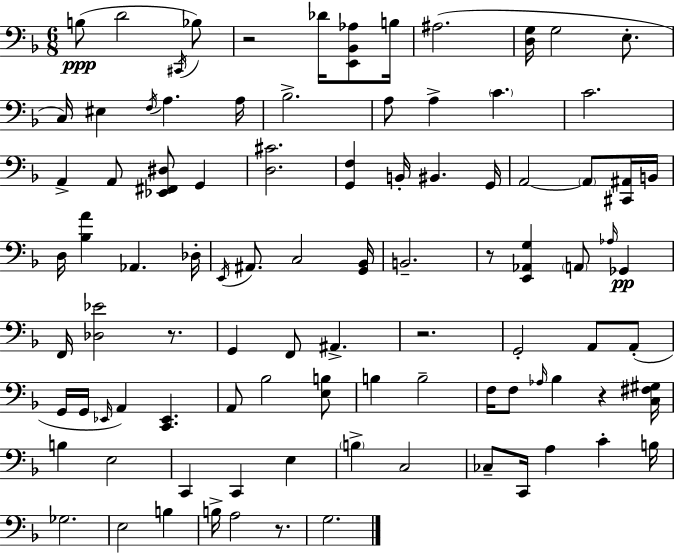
{
  \clef bass
  \numericTimeSignature
  \time 6/8
  \key f \major
  b8(\ppp d'2 \acciaccatura { cis,16 } bes8) | r2 des'16 <e, bes, aes>8 b16 | ais2.( | <d g>16 g2 e8.-. | \break c16) eis4 \acciaccatura { f16 } a4. a16 | bes2.-> | a8 a4-> \parenthesize c'4. | c'2. | \break a,4-> a,8 <ees, fis, dis>8 g,4 | <d cis'>2. | <g, f>4 b,16-. bis,4. g,16 | a,2~ \parenthesize a,8 <cis, ais,>16 b,16 | \break d16 <bes a'>4 aes,4. des16-. | \acciaccatura { e,16 } ais,8. c2 <g, bes,>16 | b,2.-- | r8 <e, aes, g>4 \parenthesize a,8 \grace { aes16 }\pp ges,4 | \break f,16 <des ees'>2 r8. | g,4 f,8 ais,4.-> | r2. | g,2-. a,8 a,8-.( | \break g,16 g,16 \grace { ees,16 } a,4) <c, ees,>4. | a,8 bes2 <e b>8 | b4 b2-- | f16 f8 \grace { aes16 } bes4 r4 <c fis gis>16 | \break b4 e2 | c,4 c,4 e4 | \parenthesize b4-> c2 | ces8-- c,16 a4 c'4-. b16 | \break ges2. | e2 b4 | b16-> a2 r8. | g2. | \break \bar "|."
}